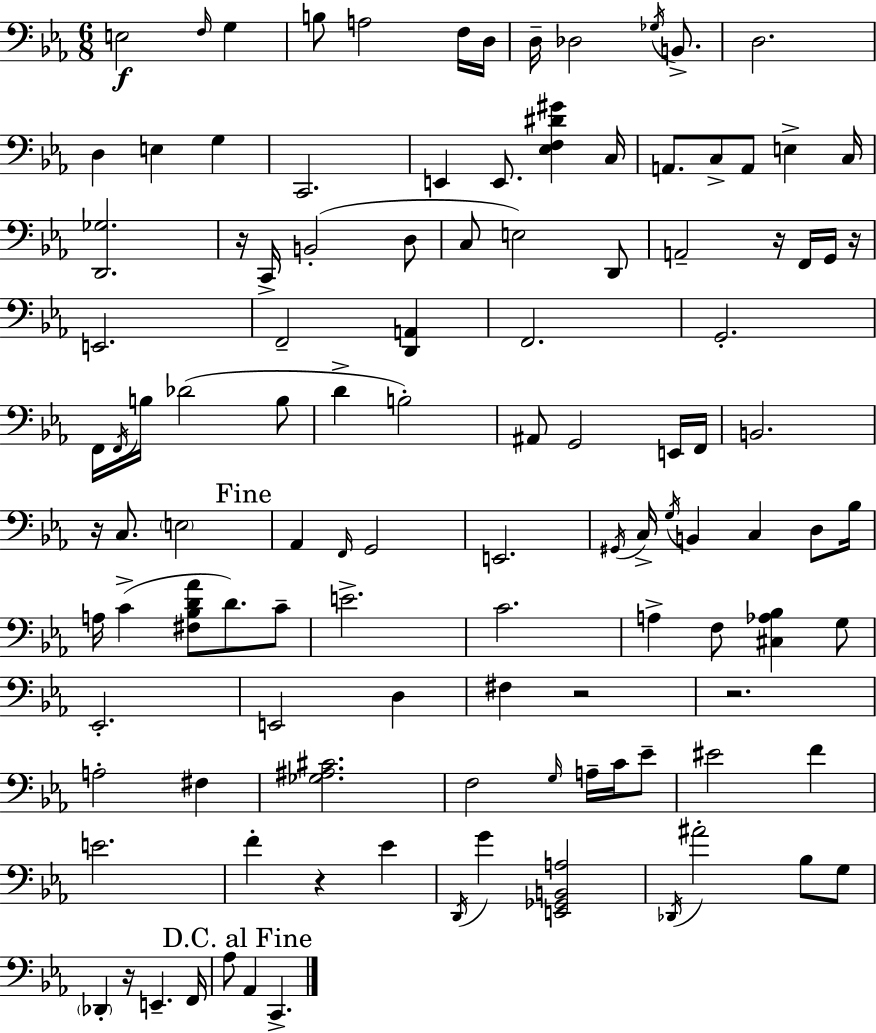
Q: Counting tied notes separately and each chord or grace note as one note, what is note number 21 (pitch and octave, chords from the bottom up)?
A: A2